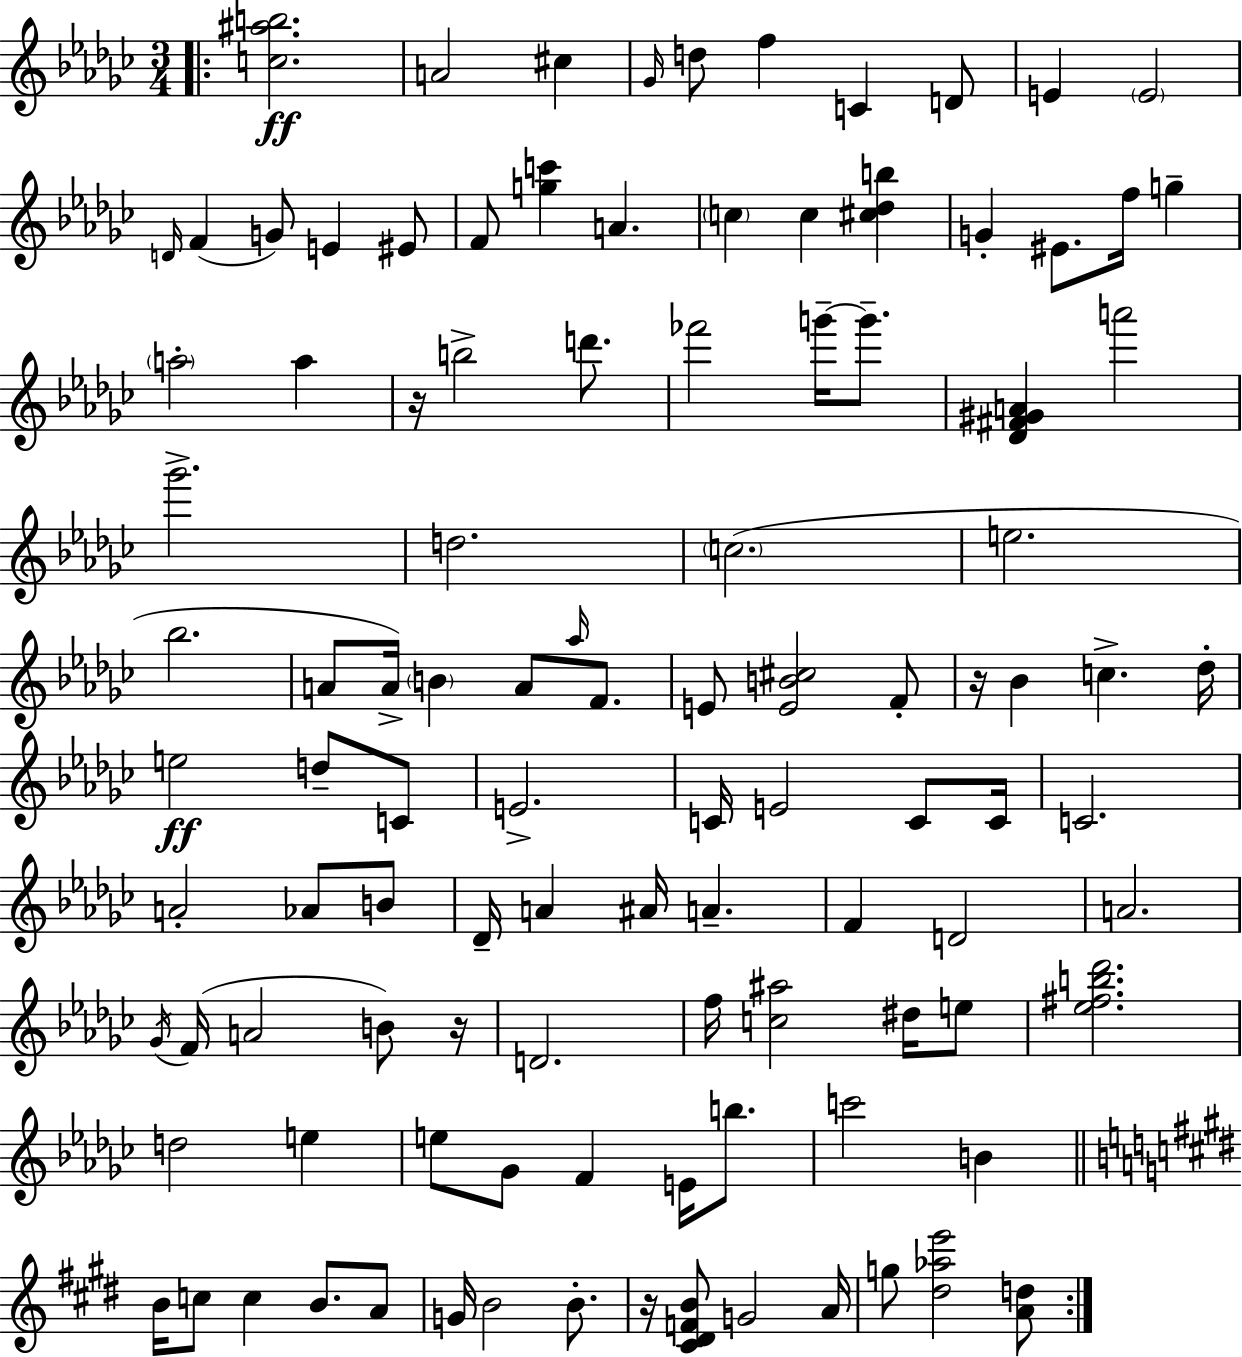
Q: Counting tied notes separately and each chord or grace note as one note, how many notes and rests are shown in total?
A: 107